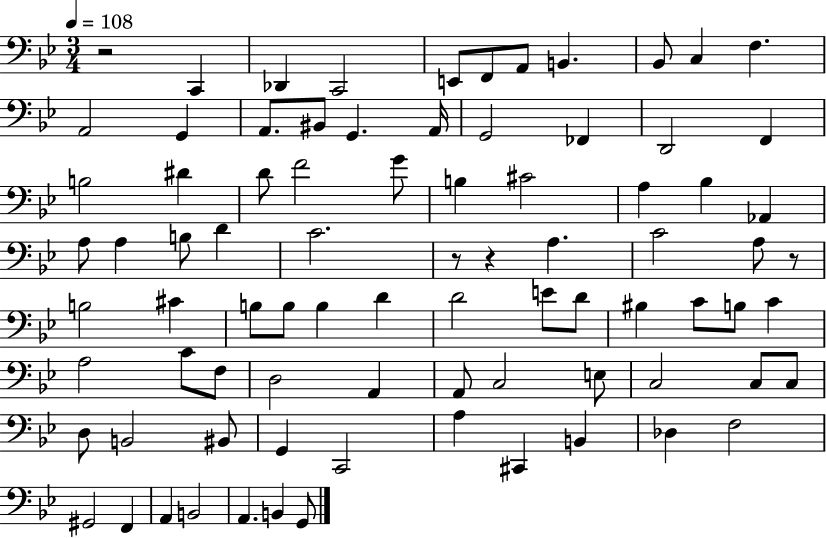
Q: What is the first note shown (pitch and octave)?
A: C2